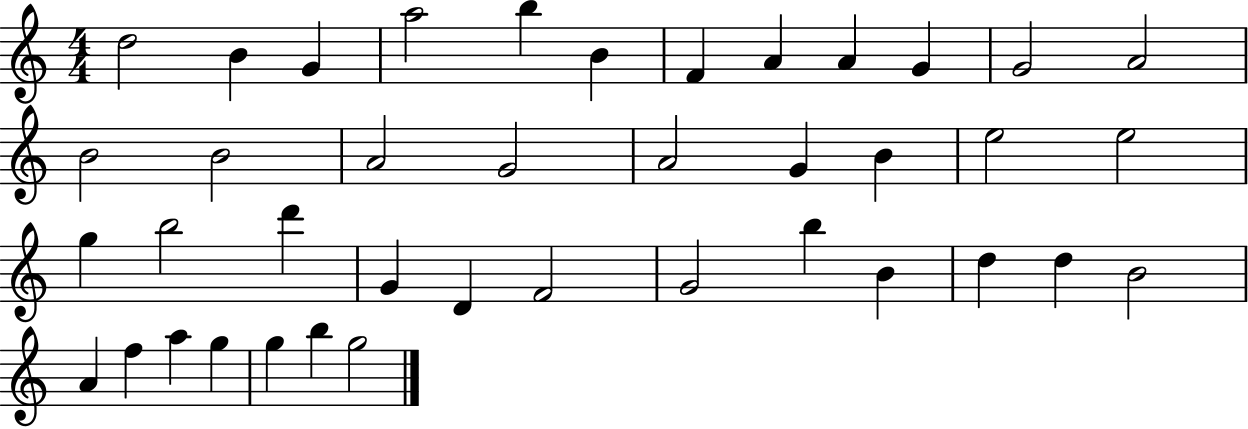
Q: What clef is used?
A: treble